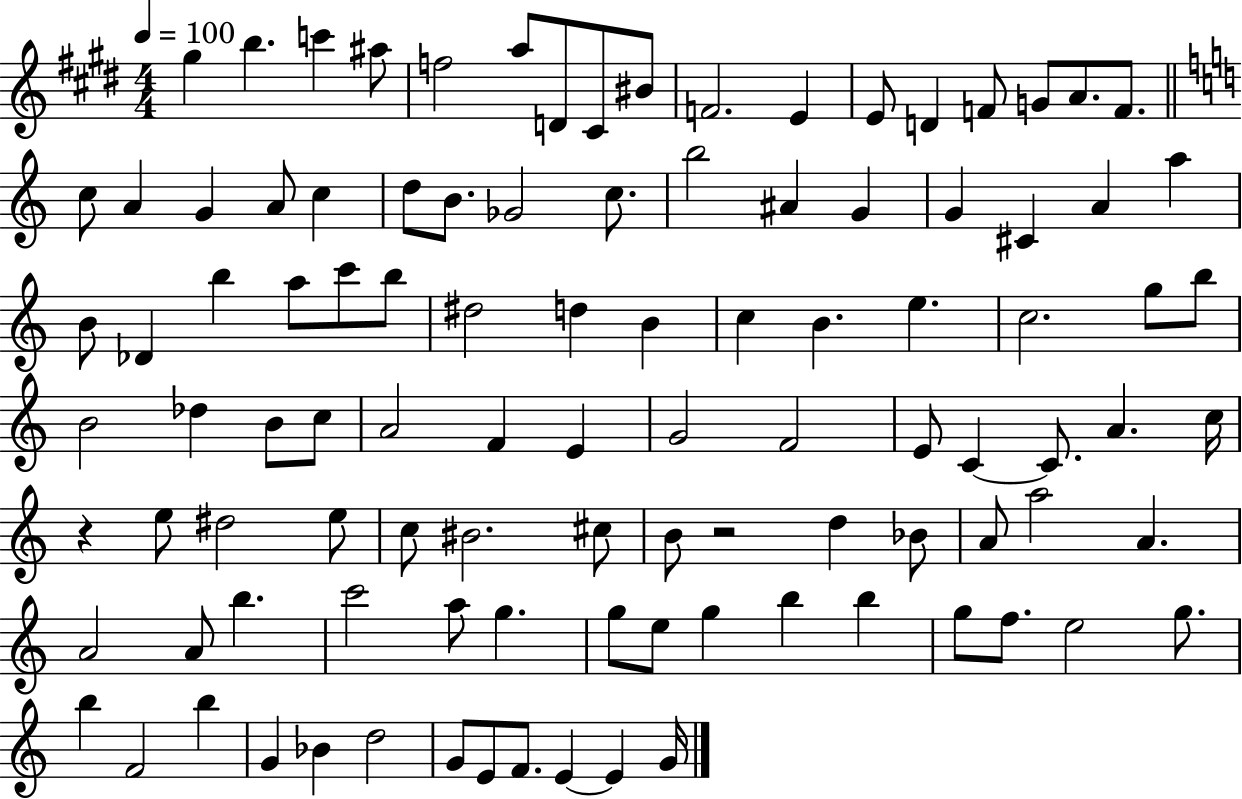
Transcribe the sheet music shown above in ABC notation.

X:1
T:
M:4/4
L:1/8
Q:1/4=100
K:E
g2 b3 =c'2 ^a | =f4 a =D C ^B | =F6 E2 | E =D2 =F =G A3/2 =F3/2 ||
K:Am
c A2 G2 A c2 | d B3/2 _G4 c3/2 | b4 ^A2 G2 | G2 ^C2 A2 a2 |
B _D2 b2 a c' b | ^d4 =d2 B2 | c2 B3 e3 | c6 g b |
B4 _d2 B c | A4 F2 E2 | G4 F4 | E C2- C3/2 A3 c/2 |
z2 e ^d4 e | c ^B6 ^c | B z4 d2 _B | A a4 A3 |
A4 A b3 | c'4 a g3 | g e g2 b2 b2 | g f3/2 e4 g3/2 |
b2 F4 b2 | G2 _B2 d4 | G E F3/2 E2- E2 G/2 |]